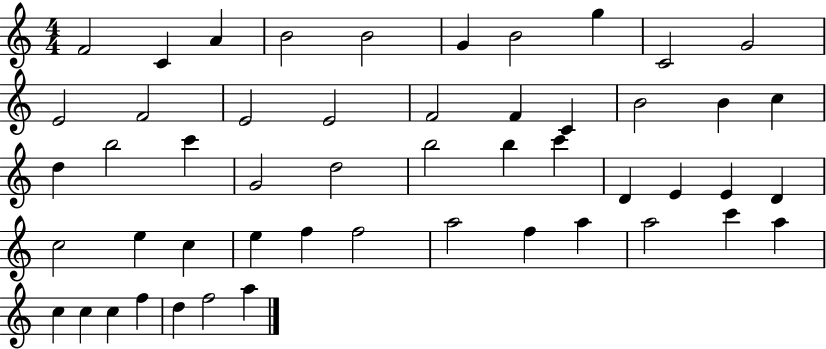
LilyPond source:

{
  \clef treble
  \numericTimeSignature
  \time 4/4
  \key c \major
  f'2 c'4 a'4 | b'2 b'2 | g'4 b'2 g''4 | c'2 g'2 | \break e'2 f'2 | e'2 e'2 | f'2 f'4 c'4 | b'2 b'4 c''4 | \break d''4 b''2 c'''4 | g'2 d''2 | b''2 b''4 c'''4 | d'4 e'4 e'4 d'4 | \break c''2 e''4 c''4 | e''4 f''4 f''2 | a''2 f''4 a''4 | a''2 c'''4 a''4 | \break c''4 c''4 c''4 f''4 | d''4 f''2 a''4 | \bar "|."
}